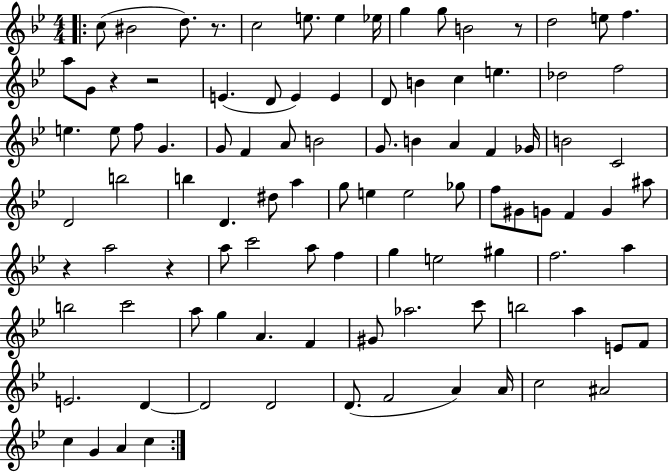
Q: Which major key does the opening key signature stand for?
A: Bb major